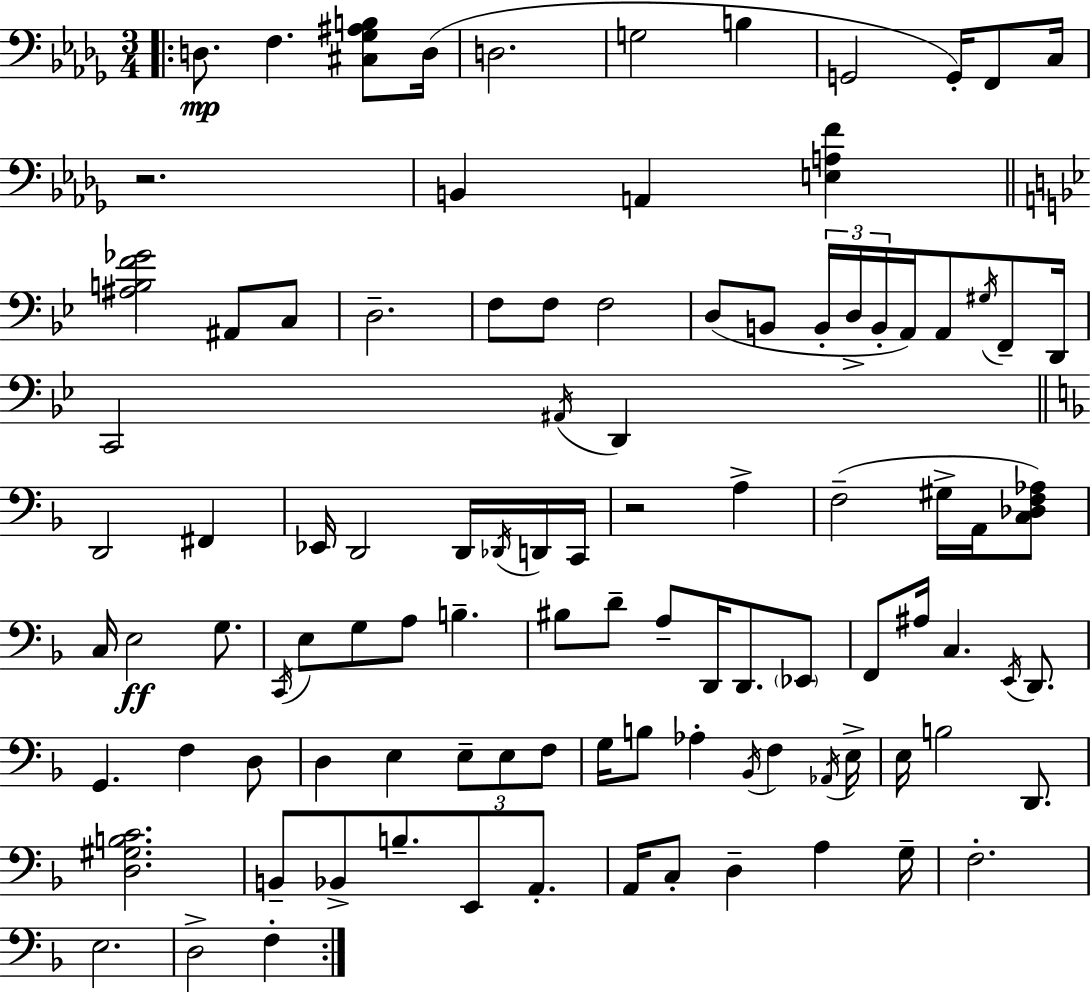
{
  \clef bass
  \numericTimeSignature
  \time 3/4
  \key bes \minor
  \repeat volta 2 { \bar ".|:" d8.\mp f4. <cis ges ais b>8 d16( | d2. | g2 b4 | g,2 g,16-.) f,8 c16 | \break r2. | b,4 a,4 <e a f'>4 | \bar "||" \break \key bes \major <ais b f' ges'>2 ais,8 c8 | d2.-- | f8 f8 f2 | d8( b,8 \tuplet 3/2 { b,16-. d16-> b,16-. } a,16) a,8 \acciaccatura { gis16 } f,8-- d,16 | \break c,2 \acciaccatura { ais,16 } d,4 | \bar "||" \break \key f \major d,2 fis,4 | ees,16 d,2 d,16 \acciaccatura { des,16 } d,16 c,16 | r2 a4-> | f2--( gis16-> a,16 <c des f aes>8) | \break c16 e2\ff g8. | \acciaccatura { c,16 } e8 g8 a8 b4.-- | bis8 d'8-- a8-- d,16 d,8. \parenthesize ees,8 | f,8 ais16 c4. \acciaccatura { e,16 } d,8. | \break g,4. f4 d8 | d4 e4 \tuplet 3/2 { e8-- e8 f8 } | g16 b8 aes4-. \acciaccatura { bes,16 } f4 \acciaccatura { aes,16 } e16-> | e16 b2 d,8. | \break <d gis b c'>2. | b,8-- bes,8-> b8.-- e,8 a,8.-. | a,16 c8-. d4-- a4 g16-- | f2.-. | \break e2. | d2-> f4-. | }
}